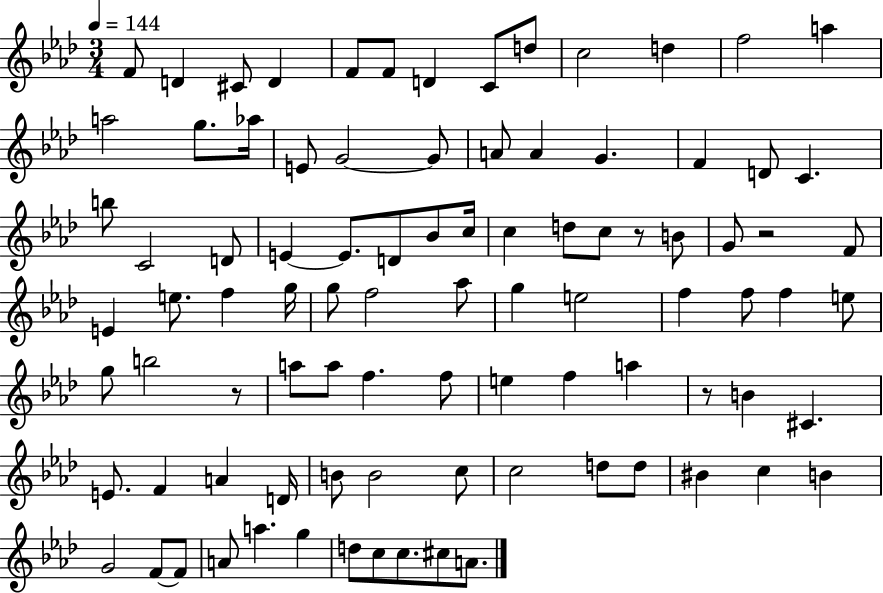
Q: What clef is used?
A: treble